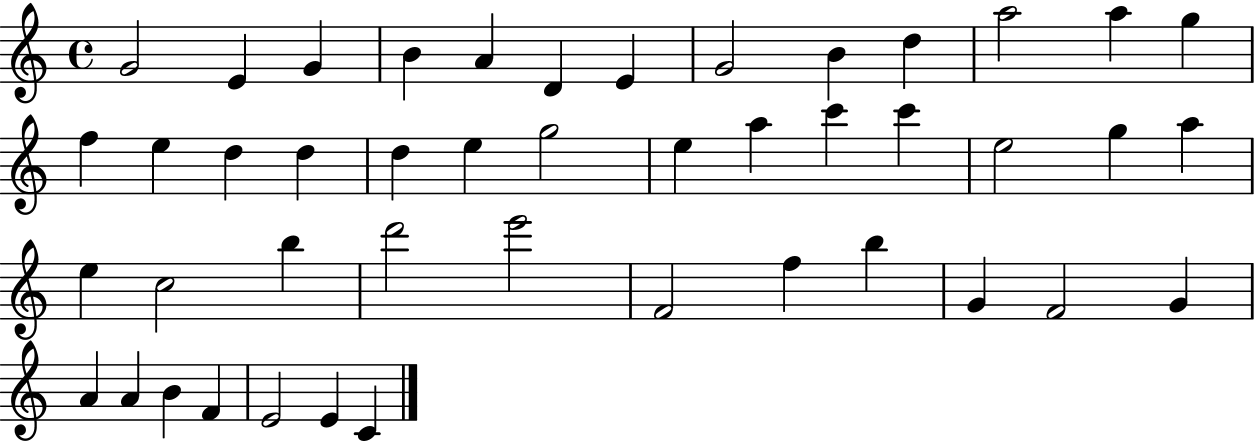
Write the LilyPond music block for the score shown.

{
  \clef treble
  \time 4/4
  \defaultTimeSignature
  \key c \major
  g'2 e'4 g'4 | b'4 a'4 d'4 e'4 | g'2 b'4 d''4 | a''2 a''4 g''4 | \break f''4 e''4 d''4 d''4 | d''4 e''4 g''2 | e''4 a''4 c'''4 c'''4 | e''2 g''4 a''4 | \break e''4 c''2 b''4 | d'''2 e'''2 | f'2 f''4 b''4 | g'4 f'2 g'4 | \break a'4 a'4 b'4 f'4 | e'2 e'4 c'4 | \bar "|."
}